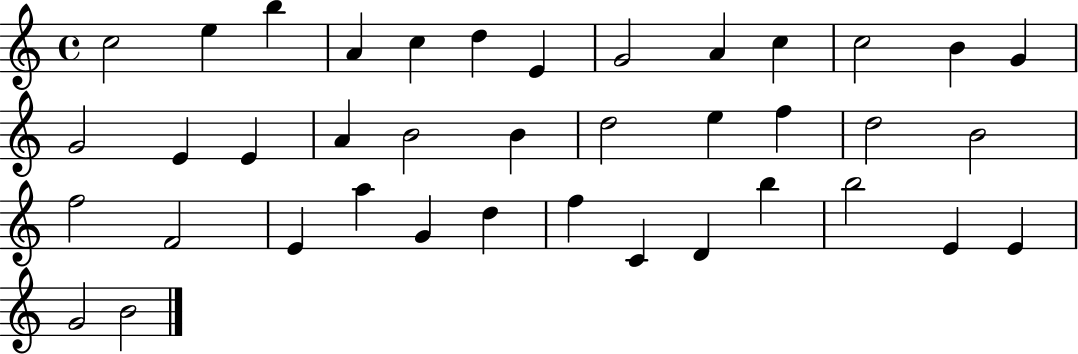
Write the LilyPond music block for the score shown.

{
  \clef treble
  \time 4/4
  \defaultTimeSignature
  \key c \major
  c''2 e''4 b''4 | a'4 c''4 d''4 e'4 | g'2 a'4 c''4 | c''2 b'4 g'4 | \break g'2 e'4 e'4 | a'4 b'2 b'4 | d''2 e''4 f''4 | d''2 b'2 | \break f''2 f'2 | e'4 a''4 g'4 d''4 | f''4 c'4 d'4 b''4 | b''2 e'4 e'4 | \break g'2 b'2 | \bar "|."
}